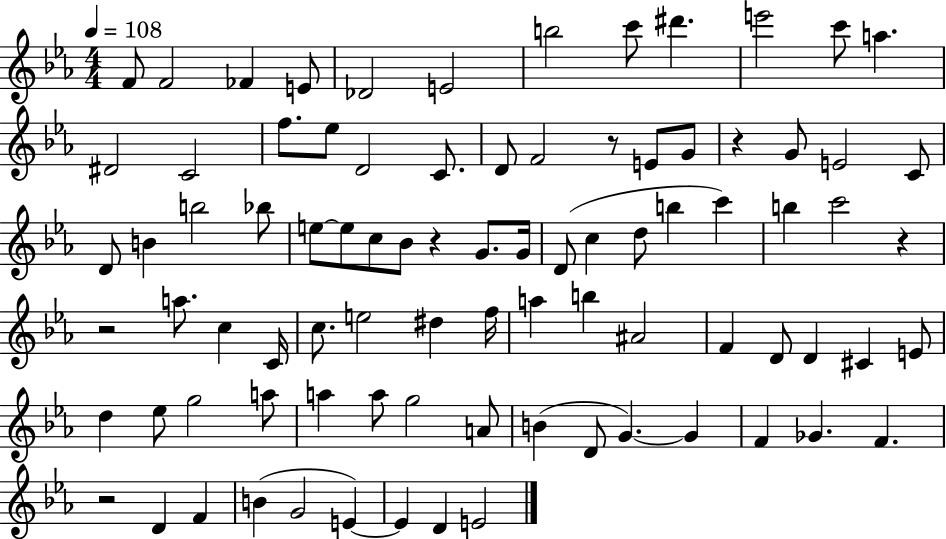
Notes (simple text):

F4/e F4/h Fb4/q E4/e Db4/h E4/h B5/h C6/e D#6/q. E6/h C6/e A5/q. D#4/h C4/h F5/e. Eb5/e D4/h C4/e. D4/e F4/h R/e E4/e G4/e R/q G4/e E4/h C4/e D4/e B4/q B5/h Bb5/e E5/e E5/e C5/e Bb4/e R/q G4/e. G4/s D4/e C5/q D5/e B5/q C6/q B5/q C6/h R/q R/h A5/e. C5/q C4/s C5/e. E5/h D#5/q F5/s A5/q B5/q A#4/h F4/q D4/e D4/q C#4/q E4/e D5/q Eb5/e G5/h A5/e A5/q A5/e G5/h A4/e B4/q D4/e G4/q. G4/q F4/q Gb4/q. F4/q. R/h D4/q F4/q B4/q G4/h E4/q E4/q D4/q E4/h